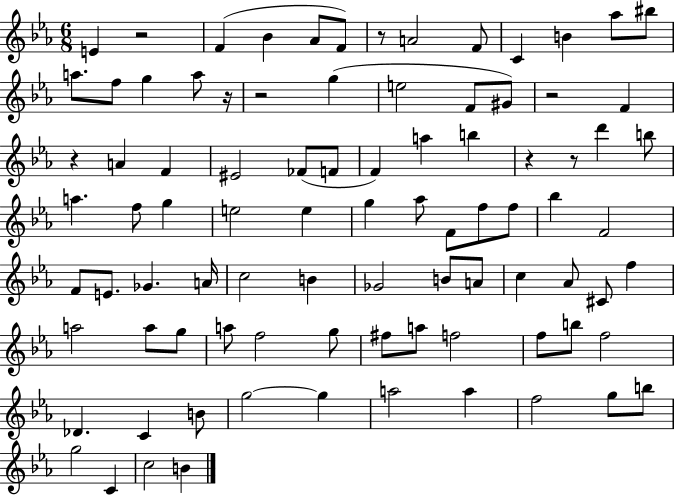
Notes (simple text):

E4/q R/h F4/q Bb4/q Ab4/e F4/e R/e A4/h F4/e C4/q B4/q Ab5/e B#5/e A5/e. F5/e G5/q A5/e R/s R/h G5/q E5/h F4/e G#4/e R/h F4/q R/q A4/q F4/q E#4/h Fb4/e F4/e F4/q A5/q B5/q R/q R/e D6/q B5/e A5/q. F5/e G5/q E5/h E5/q G5/q Ab5/e F4/e F5/e F5/e Bb5/q F4/h F4/e E4/e. Gb4/q. A4/s C5/h B4/q Gb4/h B4/e A4/e C5/q Ab4/e C#4/e F5/q A5/h A5/e G5/e A5/e F5/h G5/e F#5/e A5/e F5/h F5/e B5/e F5/h Db4/q. C4/q B4/e G5/h G5/q A5/h A5/q F5/h G5/e B5/e G5/h C4/q C5/h B4/q